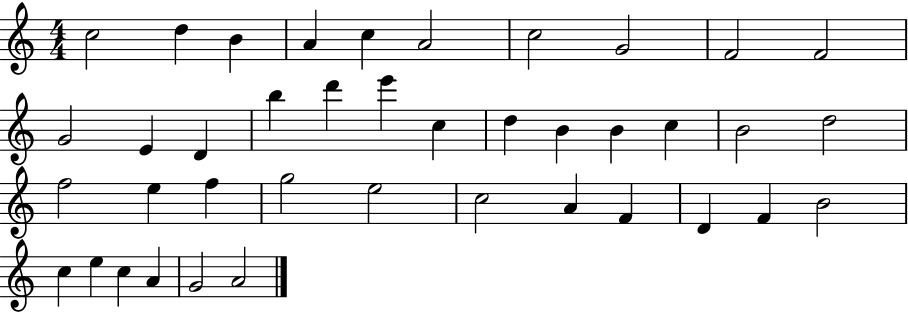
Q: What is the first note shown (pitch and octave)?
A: C5